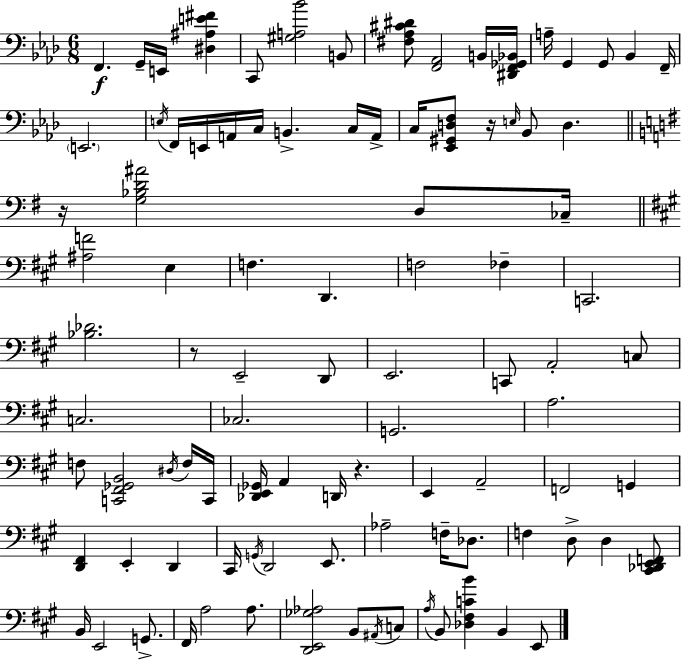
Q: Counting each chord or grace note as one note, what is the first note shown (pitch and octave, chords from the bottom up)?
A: F2